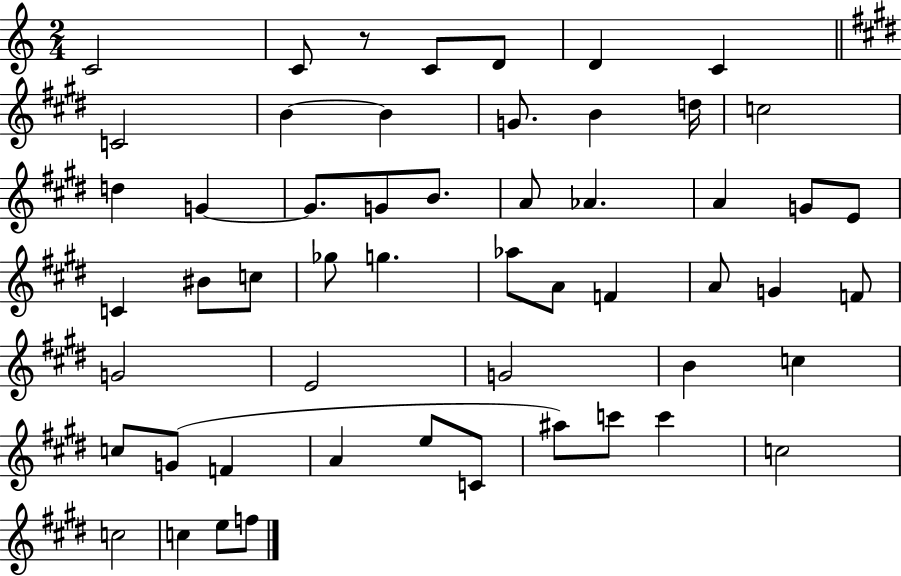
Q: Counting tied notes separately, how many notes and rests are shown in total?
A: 54